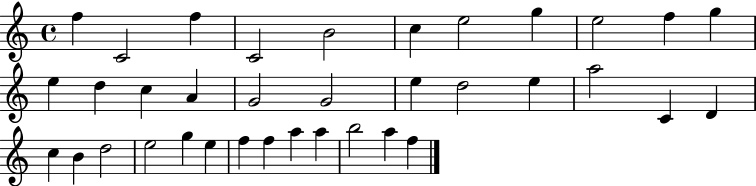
X:1
T:
M:C
L:1/8
K:C
f2 C4 f2 | C4 B4 | c2 e4 g2 | e4 f2 g2 |
e2 d2 c2 A2 | G4 G4 | e2 d4 e2 | a4 C2 D2 |
c2 B2 d4 | e4 g2 e2 | f2 f2 a2 a2 | b4 a2 f2 |]